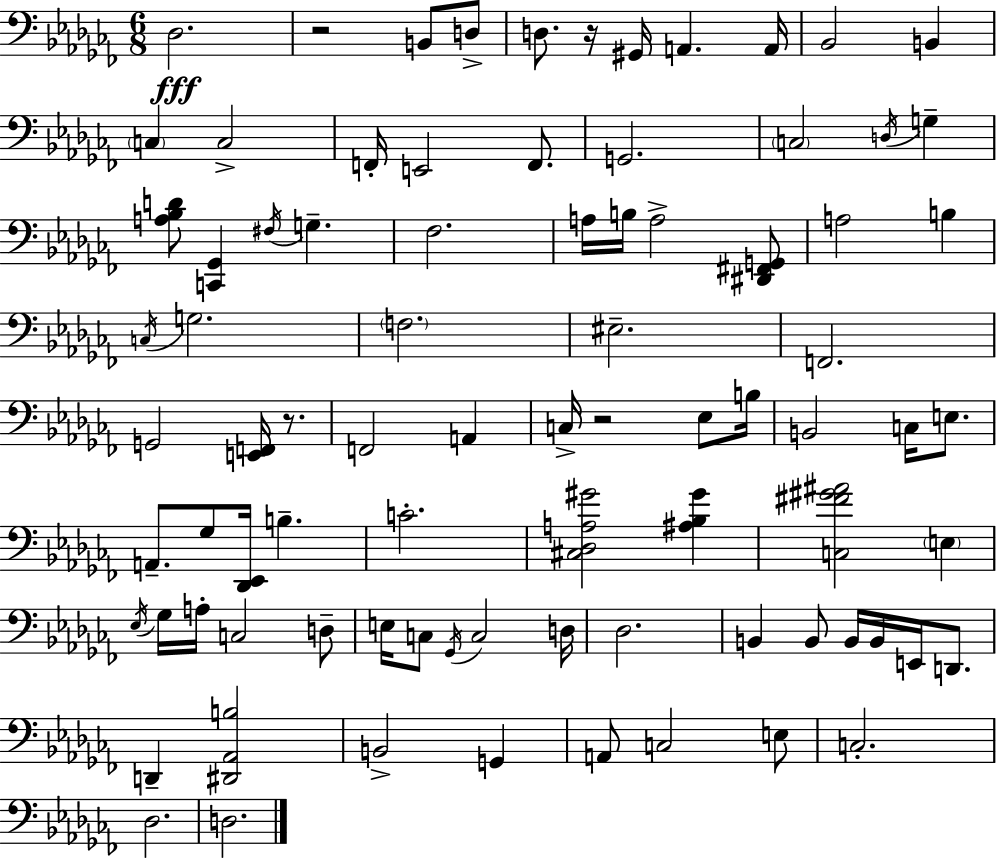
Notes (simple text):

Db3/h. R/h B2/e D3/e D3/e. R/s G#2/s A2/q. A2/s Bb2/h B2/q C3/q C3/h F2/s E2/h F2/e. G2/h. C3/h {D3/s} G3/q [A3,Bb3,D4]/e [C2,Gb2]/q {F#3/s} G3/q. Fb3/h. A3/s B3/s A3/h [D#2,F#2,G2]/e A3/h B3/q {C3/s} G3/h. F3/h. E#3/h. F2/h. G2/h [E2,F2]/s R/e. F2/h A2/q C3/s R/h Eb3/e B3/s B2/h C3/s E3/e. A2/e. Gb3/e [Db2,Eb2]/s B3/q. C4/h. [C#3,Db3,A3,G#4]/h [A#3,Bb3,G#4]/q [C3,F#4,G#4,A#4]/h E3/q {Eb3/s} Gb3/s A3/s C3/h D3/e E3/s C3/e {Gb2/s} C3/h D3/s Db3/h. B2/q B2/e B2/s B2/s E2/s D2/e. D2/q [D#2,Ab2,B3]/h B2/h G2/q A2/e C3/h E3/e C3/h. Db3/h. D3/h.